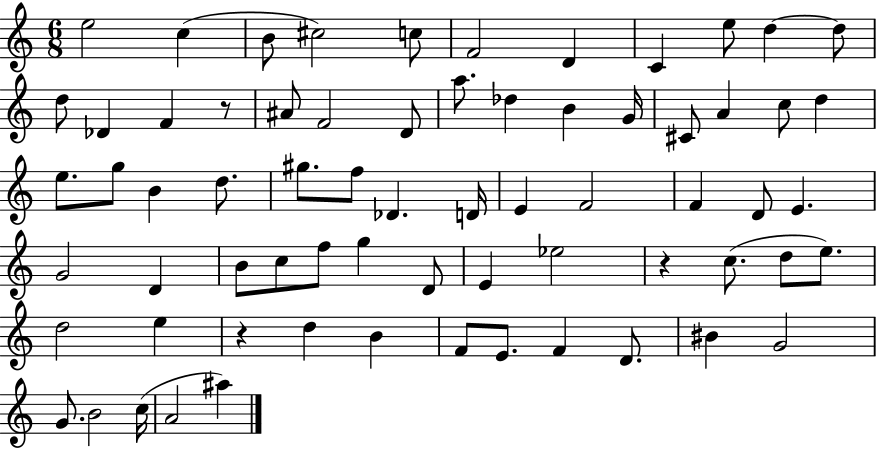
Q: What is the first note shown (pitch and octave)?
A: E5